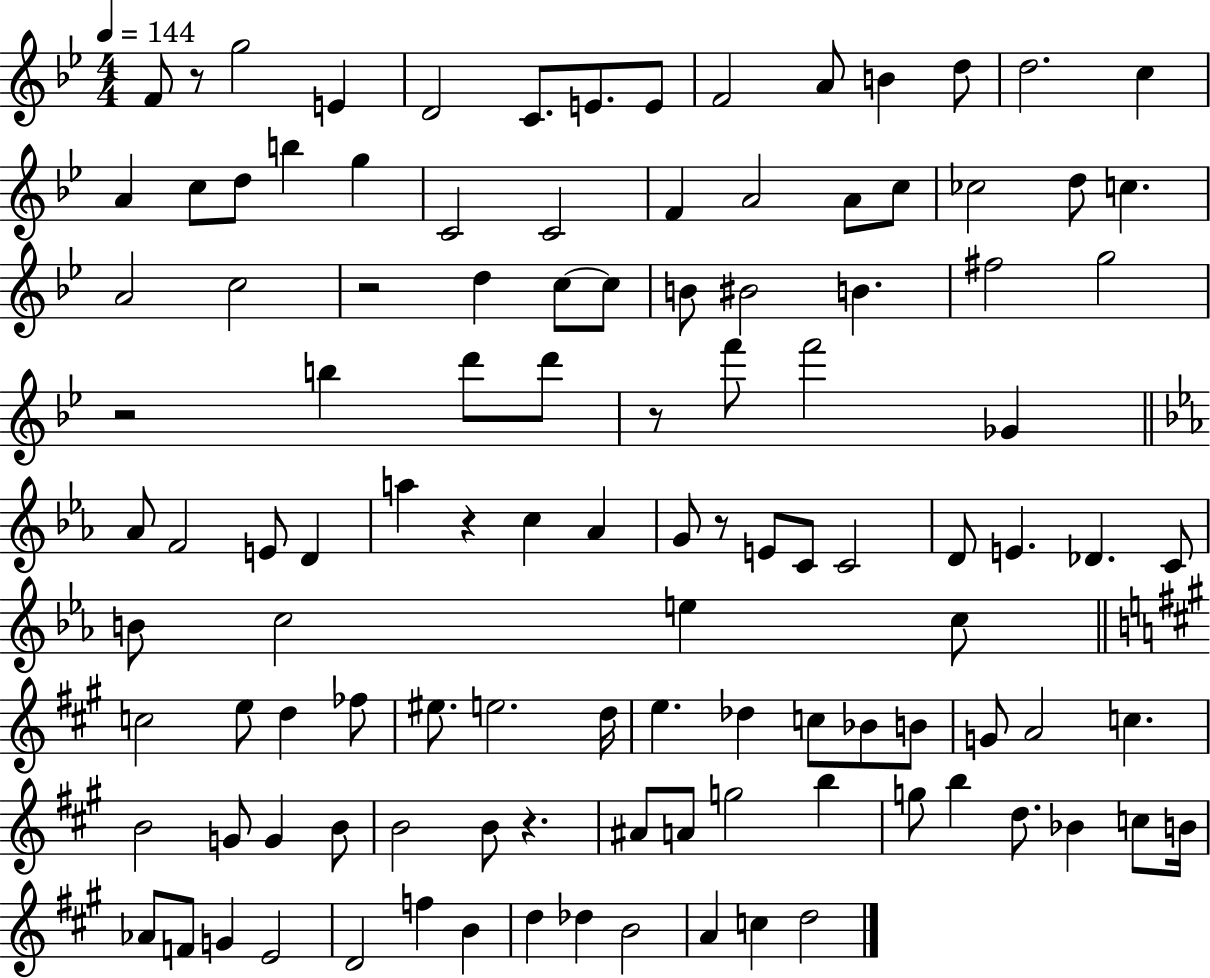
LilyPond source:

{
  \clef treble
  \numericTimeSignature
  \time 4/4
  \key bes \major
  \tempo 4 = 144
  f'8 r8 g''2 e'4 | d'2 c'8. e'8. e'8 | f'2 a'8 b'4 d''8 | d''2. c''4 | \break a'4 c''8 d''8 b''4 g''4 | c'2 c'2 | f'4 a'2 a'8 c''8 | ces''2 d''8 c''4. | \break a'2 c''2 | r2 d''4 c''8~ c''8 | b'8 bis'2 b'4. | fis''2 g''2 | \break r2 b''4 d'''8 d'''8 | r8 f'''8 f'''2 ges'4 | \bar "||" \break \key ees \major aes'8 f'2 e'8 d'4 | a''4 r4 c''4 aes'4 | g'8 r8 e'8 c'8 c'2 | d'8 e'4. des'4. c'8 | \break b'8 c''2 e''4 c''8 | \bar "||" \break \key a \major c''2 e''8 d''4 fes''8 | eis''8. e''2. d''16 | e''4. des''4 c''8 bes'8 b'8 | g'8 a'2 c''4. | \break b'2 g'8 g'4 b'8 | b'2 b'8 r4. | ais'8 a'8 g''2 b''4 | g''8 b''4 d''8. bes'4 c''8 b'16 | \break aes'8 f'8 g'4 e'2 | d'2 f''4 b'4 | d''4 des''4 b'2 | a'4 c''4 d''2 | \break \bar "|."
}